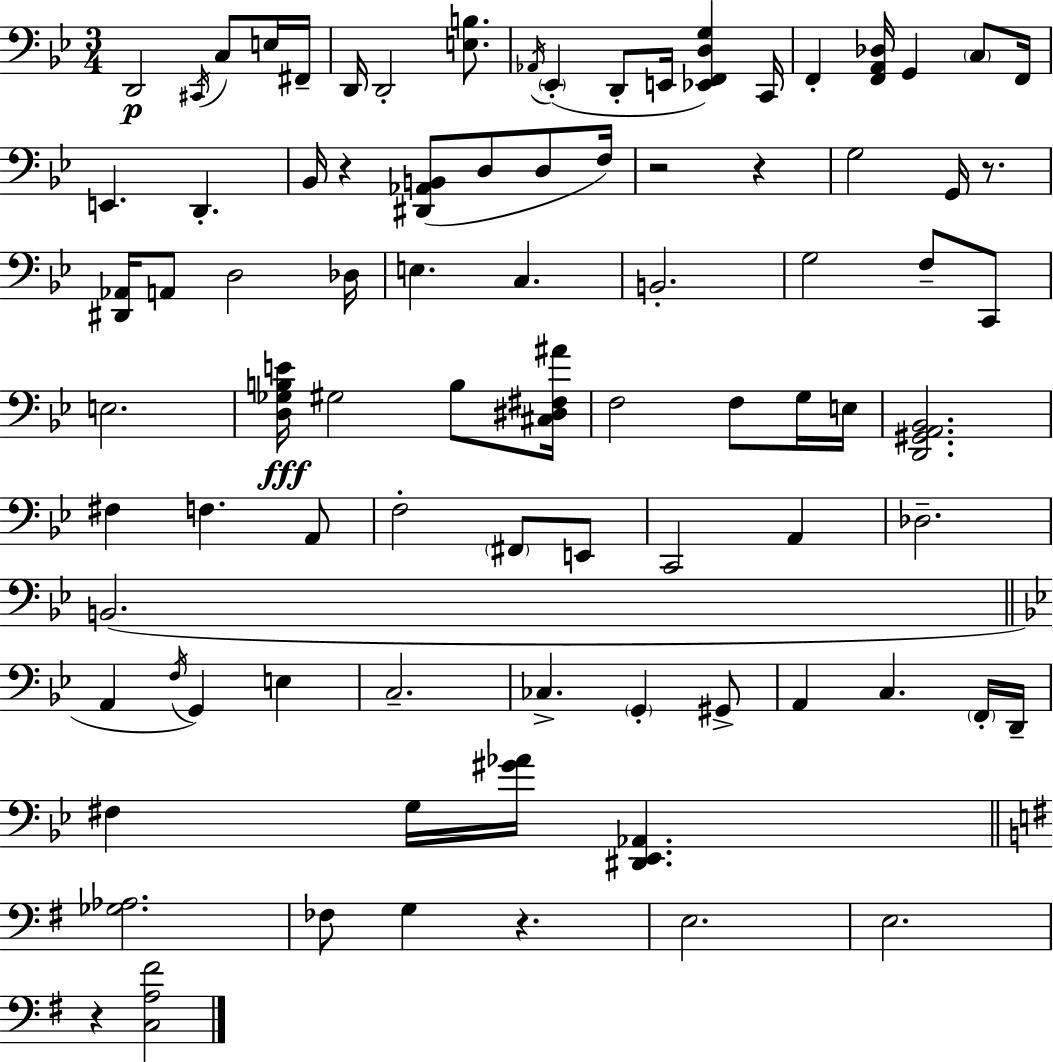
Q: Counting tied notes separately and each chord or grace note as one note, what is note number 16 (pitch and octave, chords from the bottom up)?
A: [F2,A2,Db3]